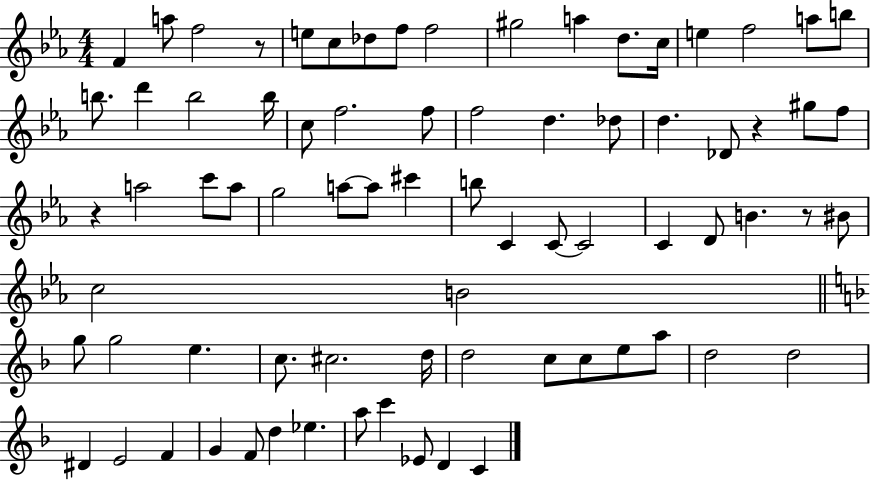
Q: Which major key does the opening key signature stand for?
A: Eb major